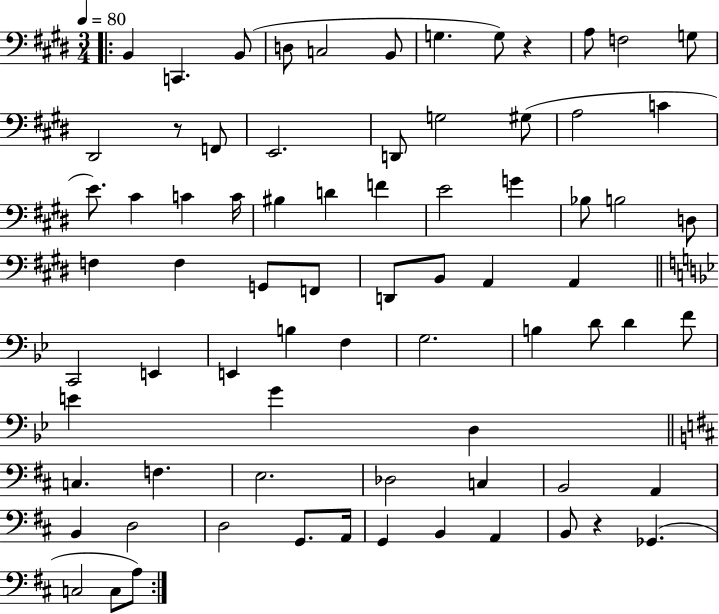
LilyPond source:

{
  \clef bass
  \numericTimeSignature
  \time 3/4
  \key e \major
  \tempo 4 = 80
  \repeat volta 2 { \bar ".|:" b,4 c,4. b,8( | d8 c2 b,8 | g4. g8) r4 | a8 f2 g8 | \break dis,2 r8 f,8 | e,2. | d,8 g2 gis8( | a2 c'4 | \break e'8.) cis'4 c'4 c'16 | bis4 d'4 f'4 | e'2 g'4 | bes8 b2 d8 | \break f4 f4 g,8 f,8 | d,8 b,8 a,4 a,4 | \bar "||" \break \key bes \major c,2 e,4 | e,4 b4 f4 | g2. | b4 d'8 d'4 f'8 | \break e'4 g'4 d4 | \bar "||" \break \key b \minor c4. f4. | e2. | des2 c4 | b,2 a,4 | \break b,4 d2 | d2 g,8. a,16 | g,4 b,4 a,4 | b,8 r4 ges,4.( | \break c2 c8 a8) | }
}